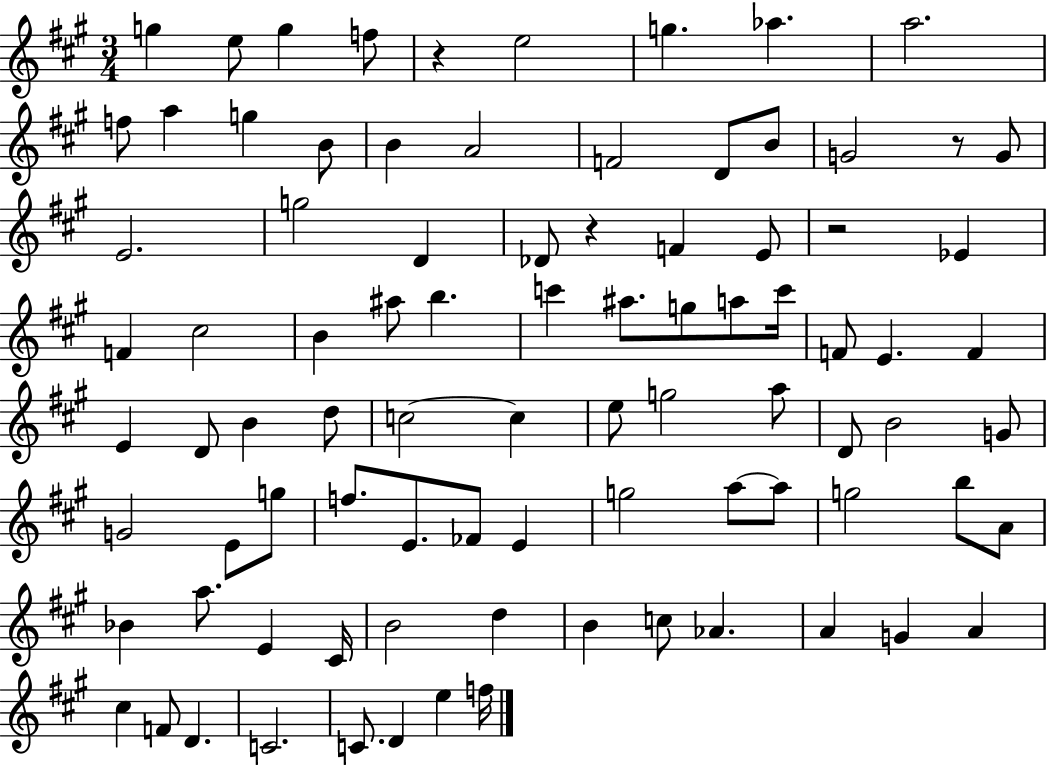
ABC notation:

X:1
T:
M:3/4
L:1/8
K:A
=g2 e =g2 =f | z2 e4 | =g3 _a3 | a6 |
=f a2 =g2 B | B2 A4 | =F4 D B | =G4 z =G |
E6 | =g4 D2 | _D z2 =F2 E | z4 _E2 |
=F2 c4 | B2 ^a b3 | =c'2 ^a3/2 =g =a =c'/2 | =F E3 =F2 |
E2 D B2 d | =c4- =c2 | e =g4 a | D B4 =G |
=G4 E =g | =f3/2 E3/2 _F E2 | =g4 a- a | =g4 b A |
_B2 a3/2 E2 C/2 | B4 d2 | B2 =c _A3 | A2 =G2 A2 |
c2 =F D3 | =C6 | =C3/2 D2 e2 =f/2 |]